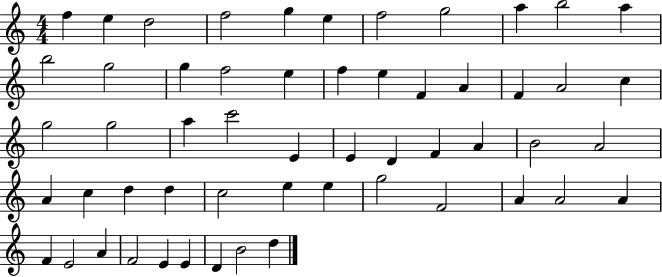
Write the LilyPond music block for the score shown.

{
  \clef treble
  \numericTimeSignature
  \time 4/4
  \key c \major
  f''4 e''4 d''2 | f''2 g''4 e''4 | f''2 g''2 | a''4 b''2 a''4 | \break b''2 g''2 | g''4 f''2 e''4 | f''4 e''4 f'4 a'4 | f'4 a'2 c''4 | \break g''2 g''2 | a''4 c'''2 e'4 | e'4 d'4 f'4 a'4 | b'2 a'2 | \break a'4 c''4 d''4 d''4 | c''2 e''4 e''4 | g''2 f'2 | a'4 a'2 a'4 | \break f'4 e'2 a'4 | f'2 e'4 e'4 | d'4 b'2 d''4 | \bar "|."
}